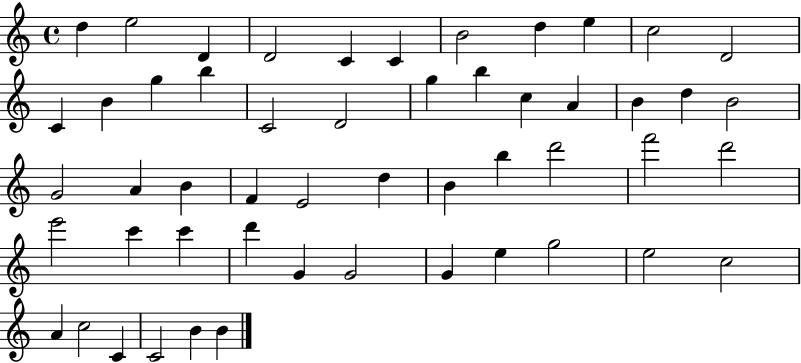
X:1
T:
M:C
L:1/8
K:C
d2 e4 D2 | D4 C2 C2 | B4 d2 e2 | c4 D4 |
C2 B2 g2 b2 | C4 D4 | g2 b2 c2 A2 | B2 d2 B4 |
G4 A2 B2 | F2 E4 d2 | B2 b2 d'4 | f'4 d'4 |
e'4 c'2 c'2 | d'2 G2 G4 | G2 e2 g4 | e4 c4 |
A2 c4 C2 | C4 B2 B2 |]